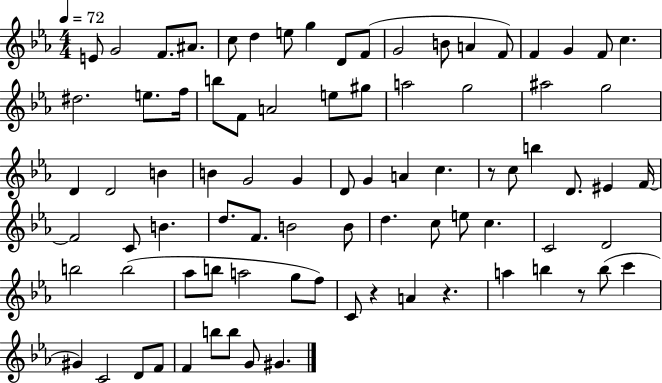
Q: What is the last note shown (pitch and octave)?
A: G#4